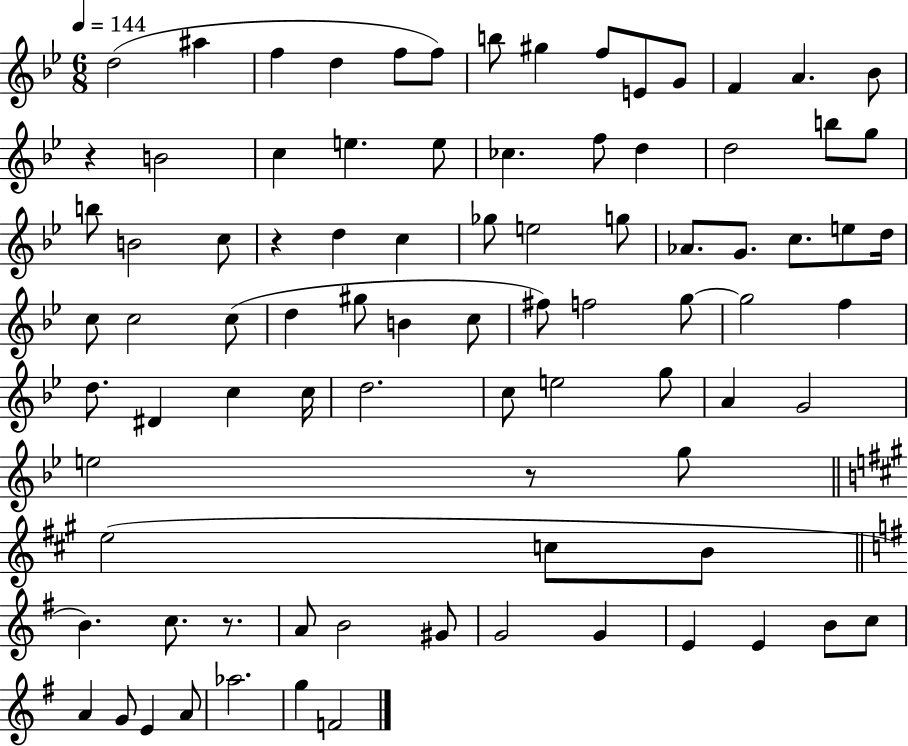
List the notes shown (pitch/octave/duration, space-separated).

D5/h A#5/q F5/q D5/q F5/e F5/e B5/e G#5/q F5/e E4/e G4/e F4/q A4/q. Bb4/e R/q B4/h C5/q E5/q. E5/e Cb5/q. F5/e D5/q D5/h B5/e G5/e B5/e B4/h C5/e R/q D5/q C5/q Gb5/e E5/h G5/e Ab4/e. G4/e. C5/e. E5/e D5/s C5/e C5/h C5/e D5/q G#5/e B4/q C5/e F#5/e F5/h G5/e G5/h F5/q D5/e. D#4/q C5/q C5/s D5/h. C5/e E5/h G5/e A4/q G4/h E5/h R/e G5/e E5/h C5/e B4/e B4/q. C5/e. R/e. A4/e B4/h G#4/e G4/h G4/q E4/q E4/q B4/e C5/e A4/q G4/e E4/q A4/e Ab5/h. G5/q F4/h